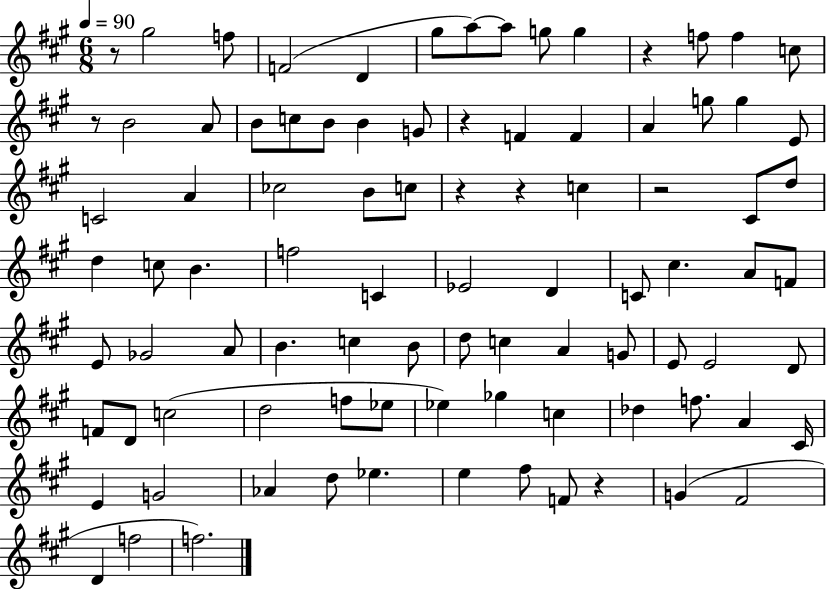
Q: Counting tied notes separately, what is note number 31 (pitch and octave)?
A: C5